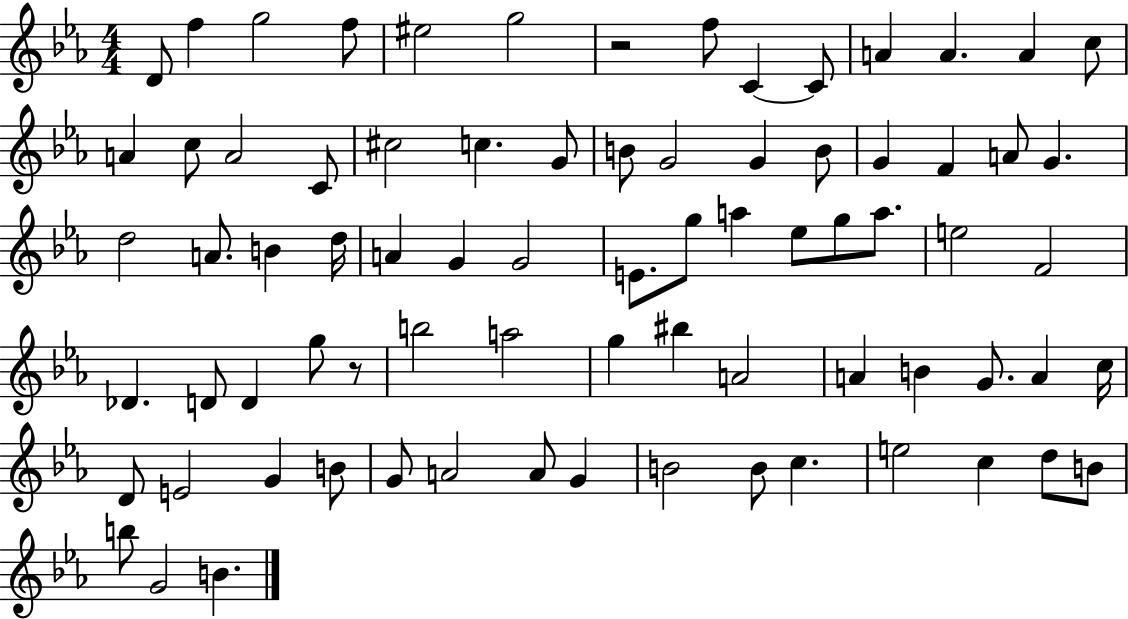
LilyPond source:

{
  \clef treble
  \numericTimeSignature
  \time 4/4
  \key ees \major
  d'8 f''4 g''2 f''8 | eis''2 g''2 | r2 f''8 c'4~ c'8 | a'4 a'4. a'4 c''8 | \break a'4 c''8 a'2 c'8 | cis''2 c''4. g'8 | b'8 g'2 g'4 b'8 | g'4 f'4 a'8 g'4. | \break d''2 a'8. b'4 d''16 | a'4 g'4 g'2 | e'8. g''8 a''4 ees''8 g''8 a''8. | e''2 f'2 | \break des'4. d'8 d'4 g''8 r8 | b''2 a''2 | g''4 bis''4 a'2 | a'4 b'4 g'8. a'4 c''16 | \break d'8 e'2 g'4 b'8 | g'8 a'2 a'8 g'4 | b'2 b'8 c''4. | e''2 c''4 d''8 b'8 | \break b''8 g'2 b'4. | \bar "|."
}